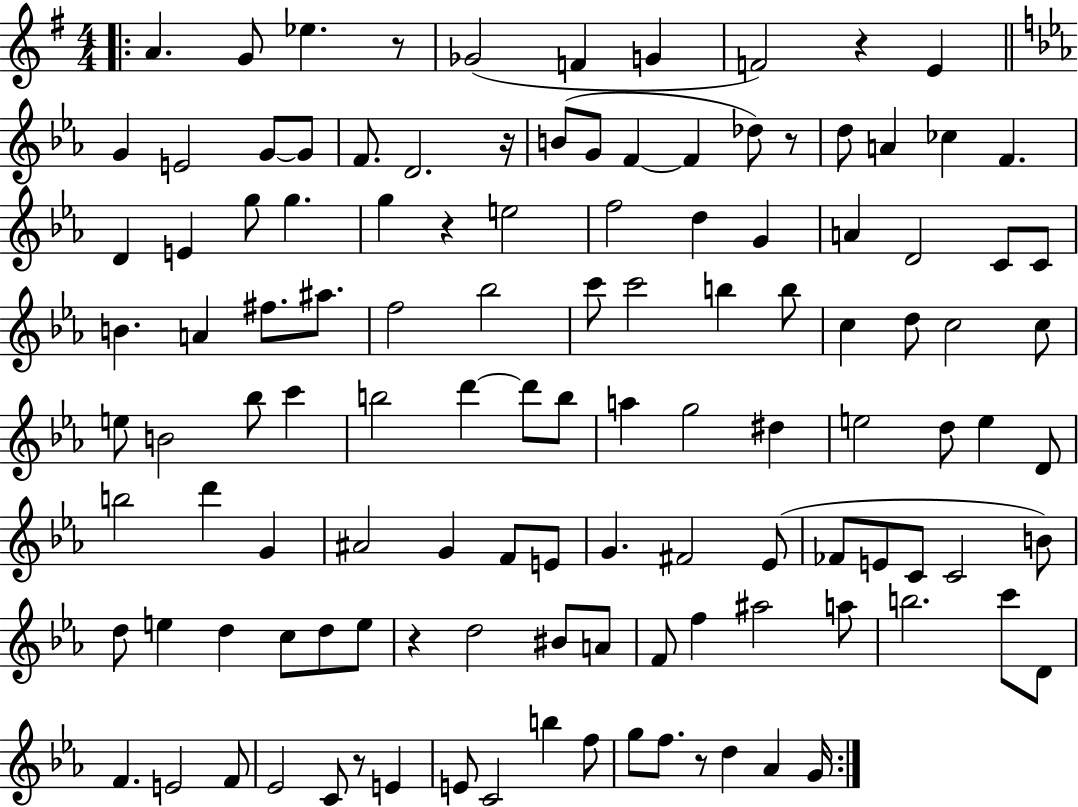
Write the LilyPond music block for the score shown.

{
  \clef treble
  \numericTimeSignature
  \time 4/4
  \key g \major
  \repeat volta 2 { \bar ".|:" a'4. g'8 ees''4. r8 | ges'2( f'4 g'4 | f'2) r4 e'4 | \bar "||" \break \key c \minor g'4 e'2 g'8~ g'8 | f'8. d'2. r16 | b'8( g'8 f'4~ f'4 des''8) r8 | d''8 a'4 ces''4 f'4. | \break d'4 e'4 g''8 g''4. | g''4 r4 e''2 | f''2 d''4 g'4 | a'4 d'2 c'8 c'8 | \break b'4. a'4 fis''8. ais''8. | f''2 bes''2 | c'''8 c'''2 b''4 b''8 | c''4 d''8 c''2 c''8 | \break e''8 b'2 bes''8 c'''4 | b''2 d'''4~ d'''8 b''8 | a''4 g''2 dis''4 | e''2 d''8 e''4 d'8 | \break b''2 d'''4 g'4 | ais'2 g'4 f'8 e'8 | g'4. fis'2 ees'8( | fes'8 e'8 c'8 c'2 b'8) | \break d''8 e''4 d''4 c''8 d''8 e''8 | r4 d''2 bis'8 a'8 | f'8 f''4 ais''2 a''8 | b''2. c'''8 d'8 | \break f'4. e'2 f'8 | ees'2 c'8 r8 e'4 | e'8 c'2 b''4 f''8 | g''8 f''8. r8 d''4 aes'4 g'16 | \break }
}